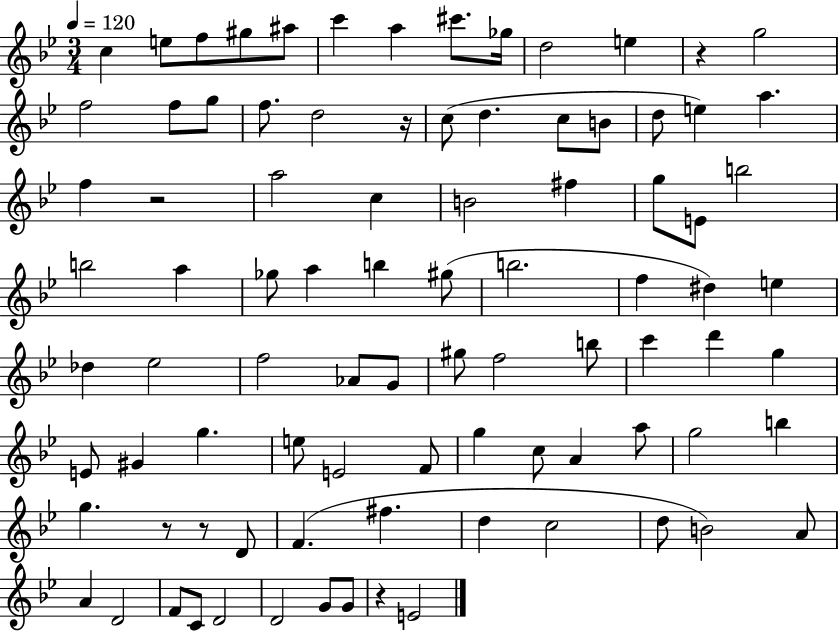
{
  \clef treble
  \numericTimeSignature
  \time 3/4
  \key bes \major
  \tempo 4 = 120
  c''4 e''8 f''8 gis''8 ais''8 | c'''4 a''4 cis'''8. ges''16 | d''2 e''4 | r4 g''2 | \break f''2 f''8 g''8 | f''8. d''2 r16 | c''8( d''4. c''8 b'8 | d''8 e''4) a''4. | \break f''4 r2 | a''2 c''4 | b'2 fis''4 | g''8 e'8 b''2 | \break b''2 a''4 | ges''8 a''4 b''4 gis''8( | b''2. | f''4 dis''4) e''4 | \break des''4 ees''2 | f''2 aes'8 g'8 | gis''8 f''2 b''8 | c'''4 d'''4 g''4 | \break e'8 gis'4 g''4. | e''8 e'2 f'8 | g''4 c''8 a'4 a''8 | g''2 b''4 | \break g''4. r8 r8 d'8 | f'4.( fis''4. | d''4 c''2 | d''8 b'2) a'8 | \break a'4 d'2 | f'8 c'8 d'2 | d'2 g'8 g'8 | r4 e'2 | \break \bar "|."
}